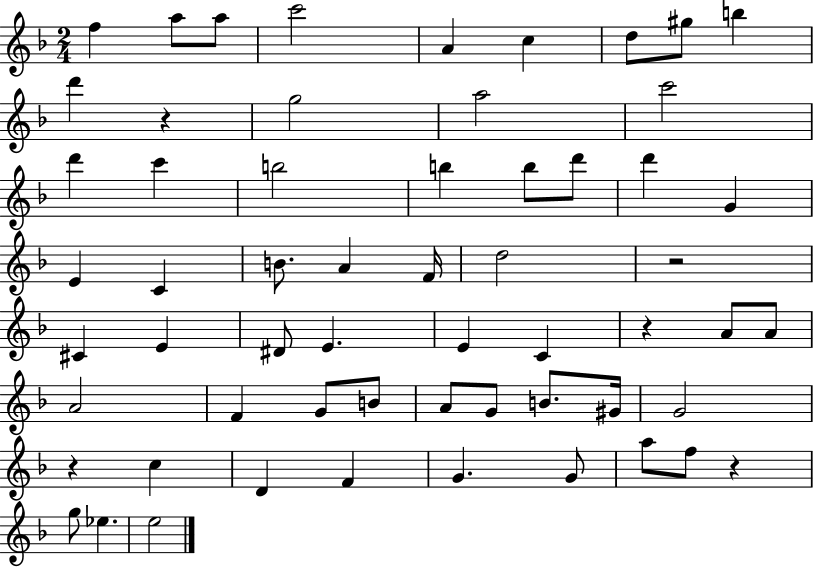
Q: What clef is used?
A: treble